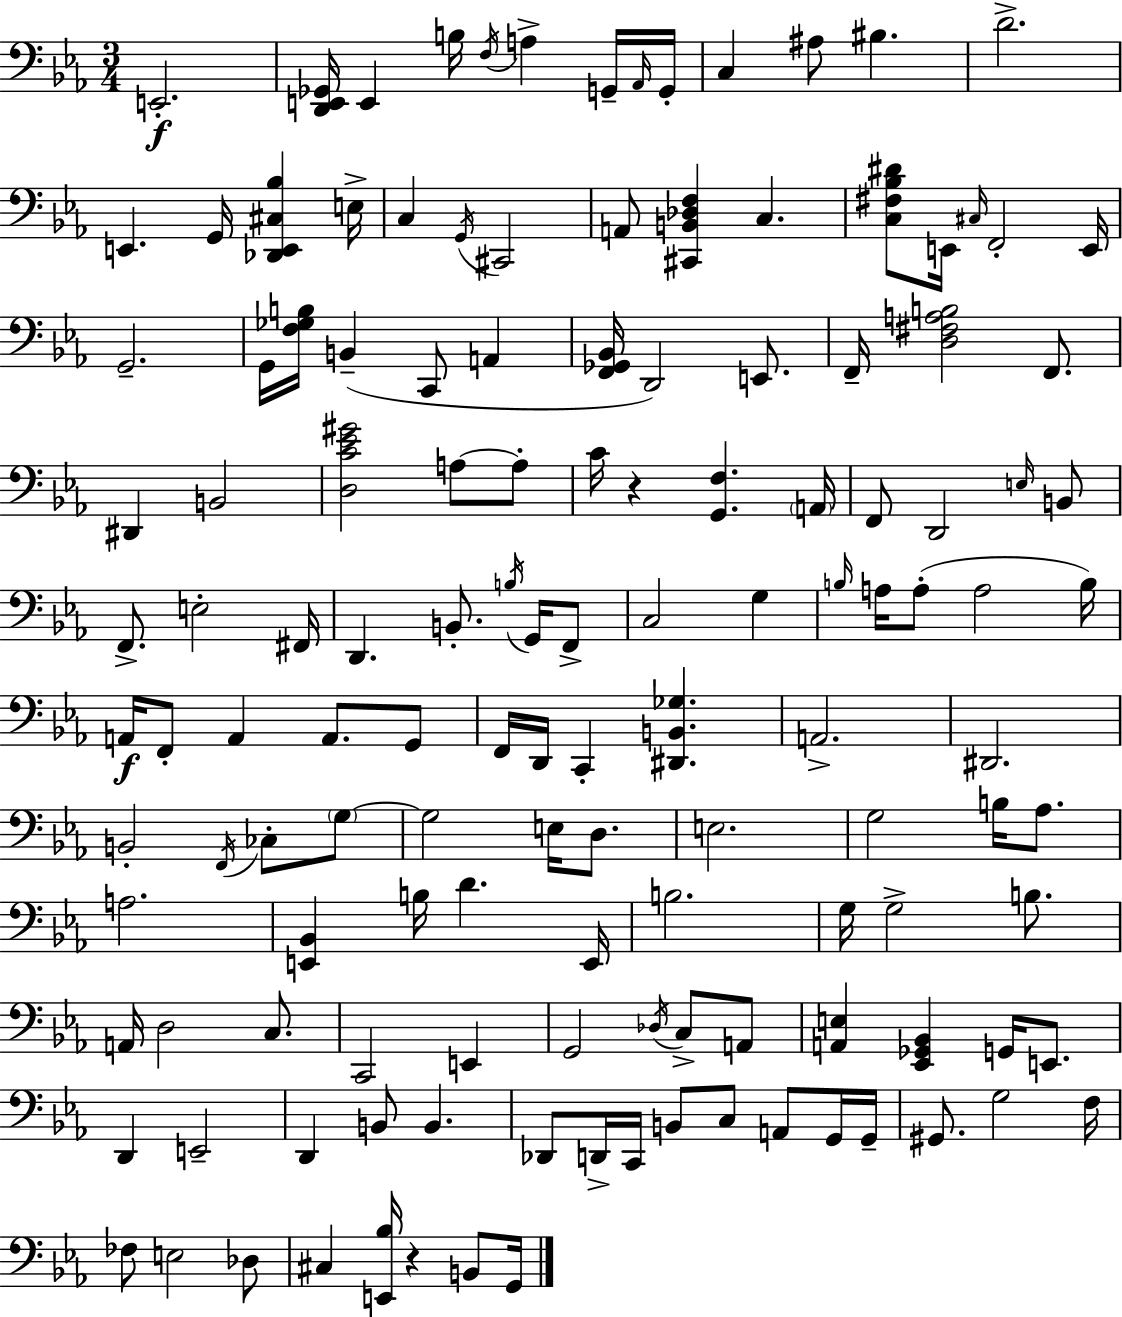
X:1
T:
M:3/4
L:1/8
K:Eb clef=bass
!f!.=E,,6 | [D,,=E,,_G,,]/2 =E,,2 =B,/2 {/F,/2} !accent!=A,2 !tenuto!=G,,/2 {_A,,/2} .=G,,/2 | C,2 ^A, ^B,3 | !accent!D6 |
=E,,3 G,,/2 [_D,,=E,,^C,B,]2 !accent!=E,/2 | C,2 {/G,,/2} ^C,,4 | =A,, [^C,,=B,,_D,F,]2 =C,3 | [C,^F,B,^D] =E,,/2 {^C,/2} .=F,,4 =E,,/2 |
!tenuto!G,,6 | G,,/2 [F,_G,=B,]/2 (!tenuto!=B,,2 C,, =A,,2 | [F,,_G,,B,,]/2 D,,4) =E,,3/2 | !tenuto!F,,/2 [D,^F,=A,=B,]4 =F,,3/2 |
^D,,2 =B,,4 | [D,CE^G]4 =A,- .=A, | C/2 z2 [G,,F,]3 =A,,/2 | F,, D,,4 {=E,/2} =B,, |
!accent!F,,3/2 .=E,4 ^F,,/2 | D,,3 .=B,,3/2 {/=B,/2} G,,/2 !accent!F,, | C,4 G,2 | {=B,/2} =A,/2 (.=A, =A,4 =B,/2) |
!f!=A,,/2 .F,, =A,,2 =A,,3/2 G,, | F,,/2 D,,/2 .C,,2 [^D,,=B,,_G,]3 | !accent!=A,,6 | ^D,,6 |
.=B,,4 {/F,,/2} ._C, G,- | G,4 =E,/2 D,3/2 | =E,6 | G,4 =B,/2 A,3/2 |
=A,6 | [=E,,B,,]2 =B,/2 D3 =E,,/2 | =B,6 | G,/2 !accent!G,4 =B,3/2 |
=A,,/2 D,4 C,3/2 | C,,4 =E,,2 | G,,4 {/_D,/2} !accent!C, =A,, | [=A,,=E,]2 [_E,,_G,,B,,]2 =G,,/2 =E,,3/2 |
D,,2 !tenuto!=E,,4 | D,,2 =B,, =B,,3 | _D,, !accent!=D,,/2 C,,/2 =B,, C, =A,, G,,/2 !tenuto!G,,/2 | ^G,,3/2 =G,4 F,/2 |
_F, =E,4 _D, | ^C,2 [=E,,B,]/2 z2 =B,, G,,/2 |]